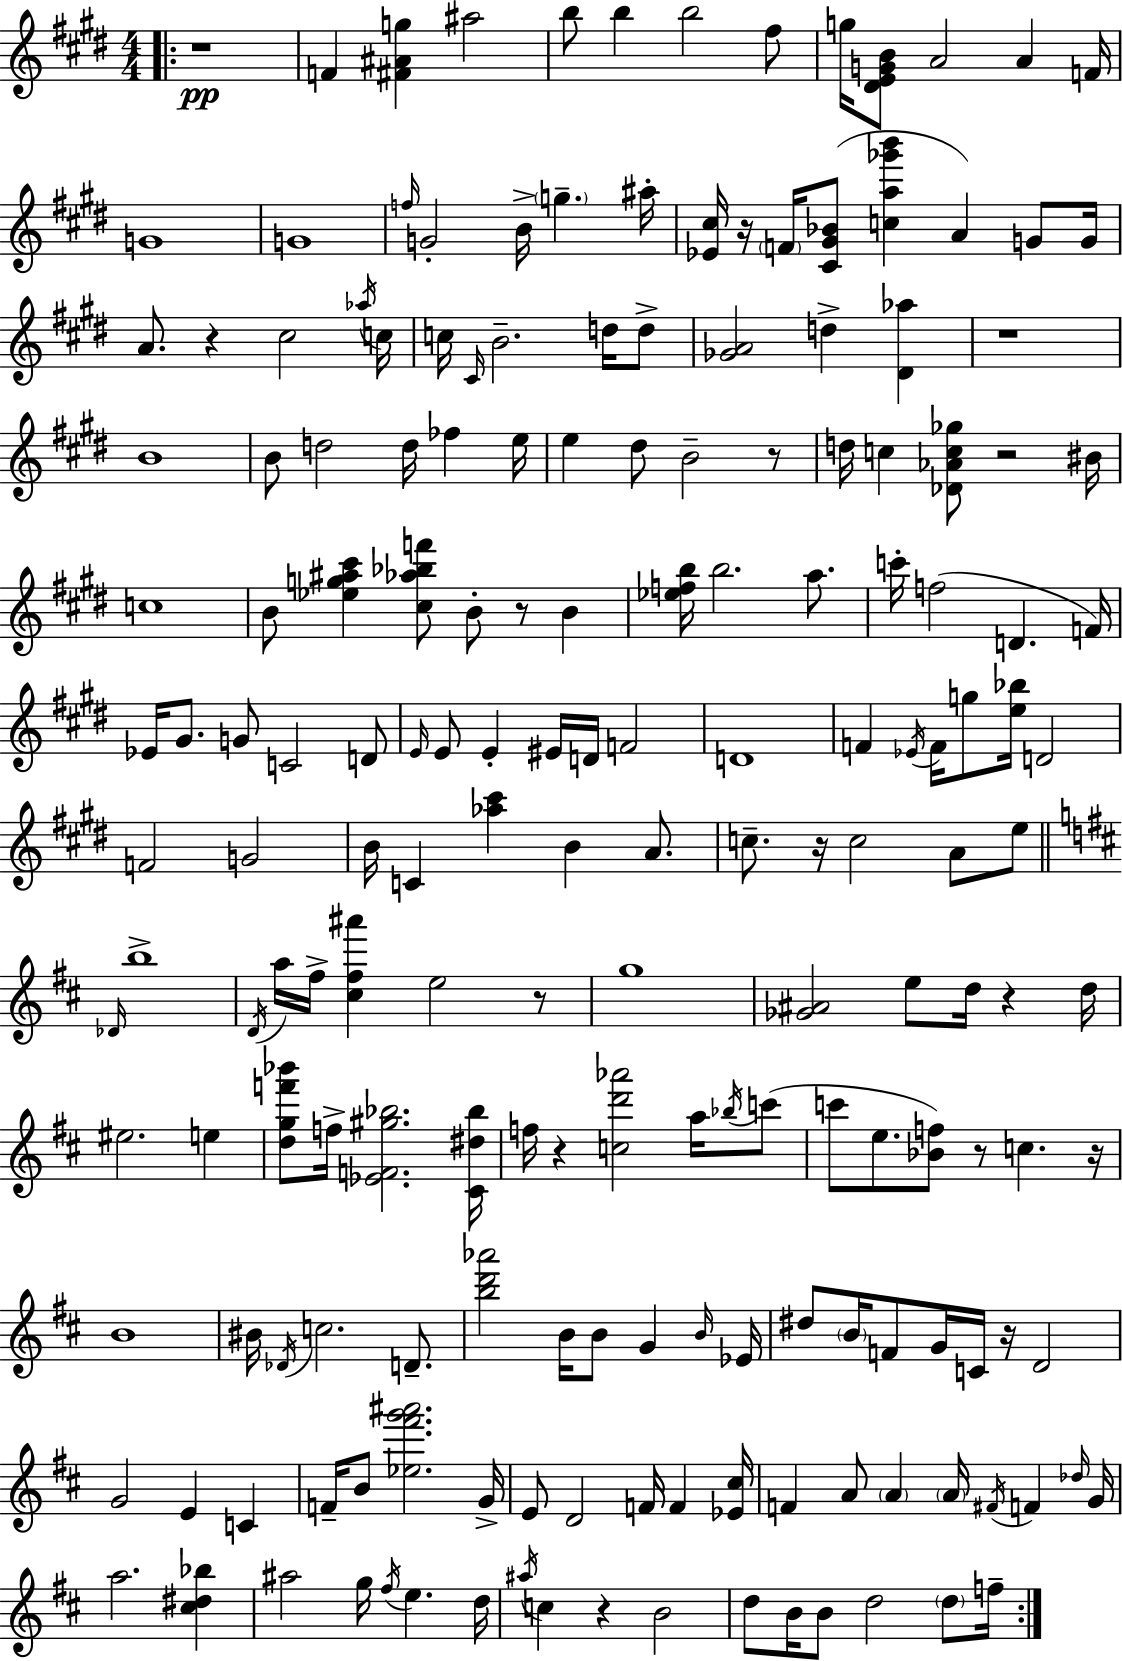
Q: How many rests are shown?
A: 15